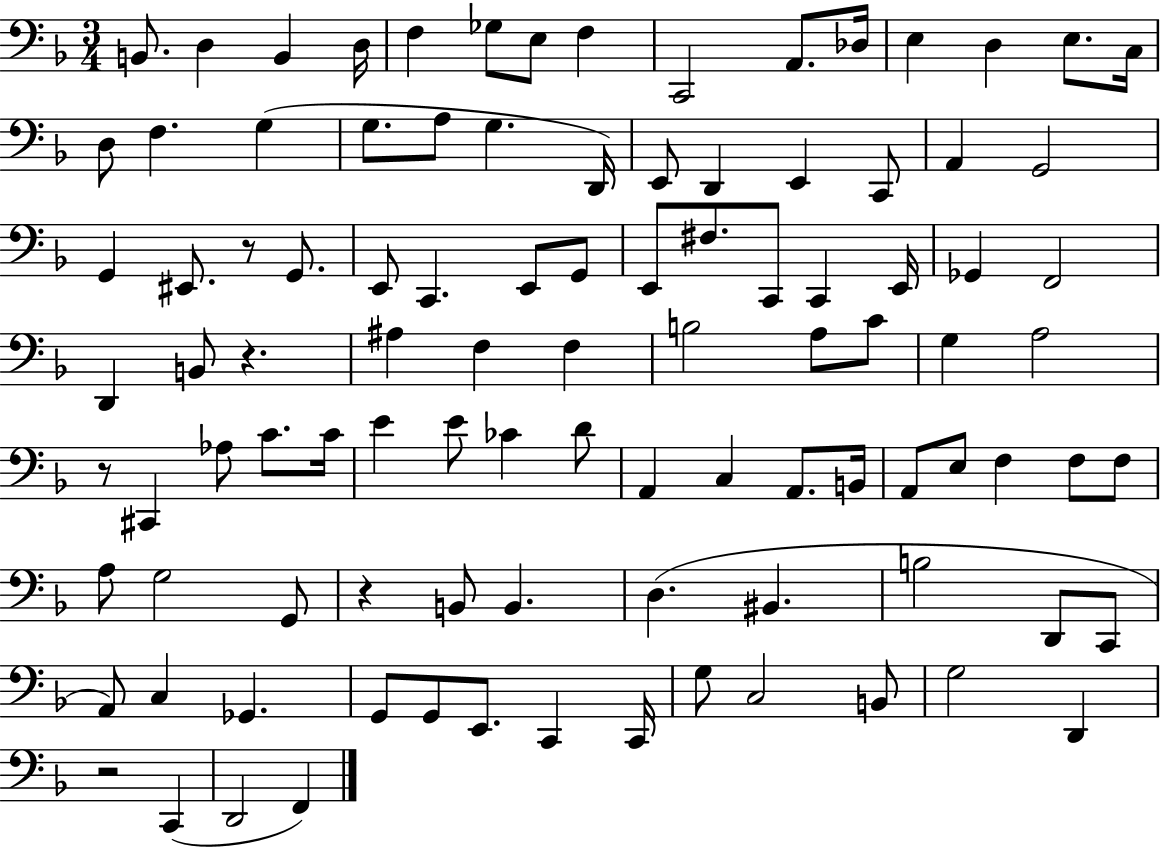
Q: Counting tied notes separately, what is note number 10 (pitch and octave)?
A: A2